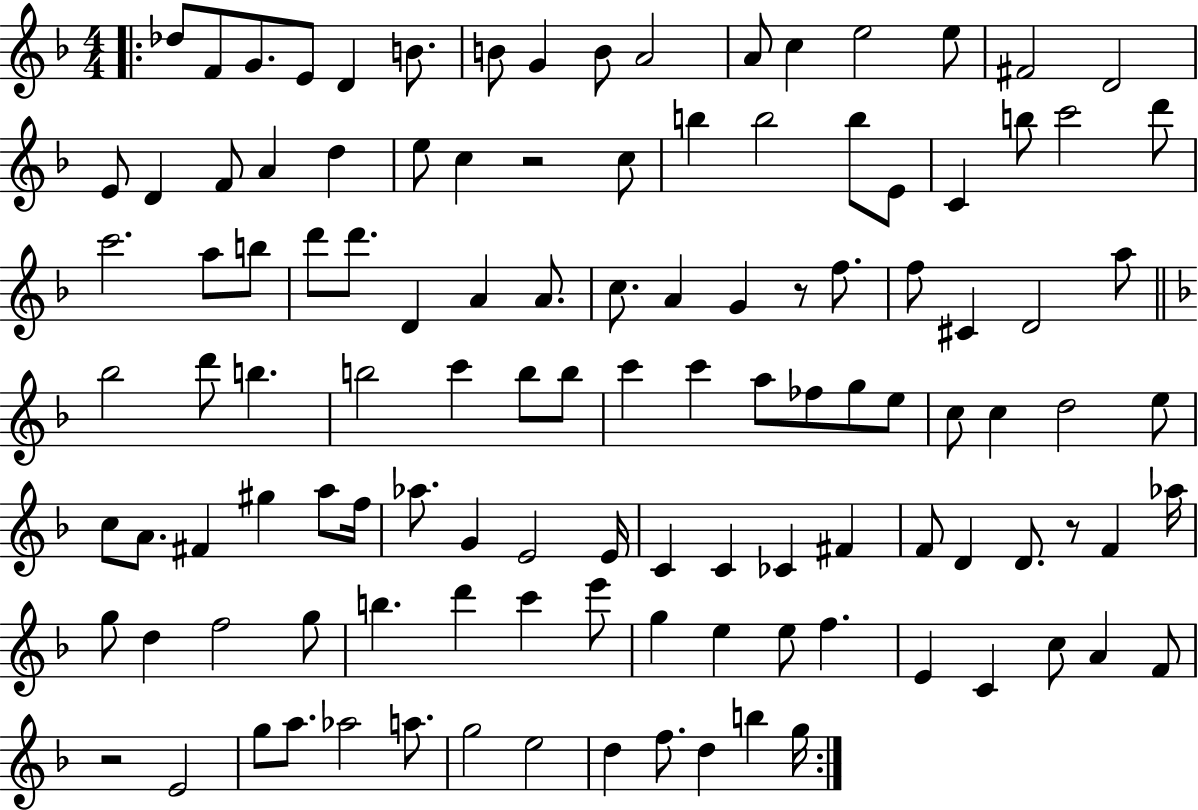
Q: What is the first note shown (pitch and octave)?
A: Db5